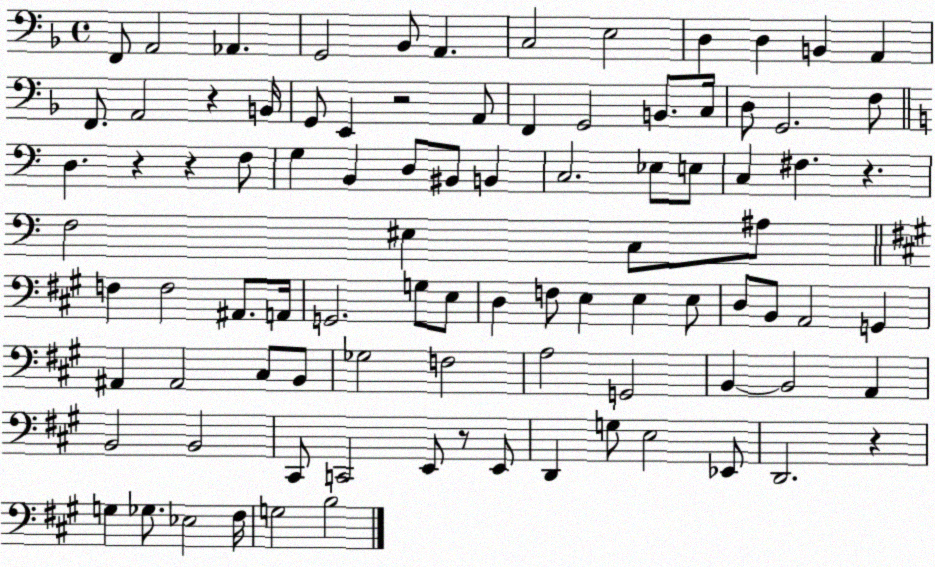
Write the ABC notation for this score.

X:1
T:
M:C
L:1/8
K:F clef=bass
F,, A,,4 _A,,3 | G,,4 B,, A,,3 | C,4 E,4 | D,2 D,2 =B,,2 A,,2 |
F,,3/2 A,,4 z2 =B,,/2 | G,, E,,2 z4 A,, | F,,2 G,,4 =B,,3/2 C,/2 | D, G,,6 F, ||
K:C clef=bass
D,3 z2 z2 F, | G,2 B,,2 D, ^B,, =B,,2 | C,6 _E, =E, | C,2 ^F,3 z3 |
F,4 ^E,2 C, ^A, ||
K:A clef=bass
=F,2 =F,4 ^A,,3/2 =A,,/2 | =G,,6 =G, E, | D,2 =F, E,2 E,2 E, | D, B,, A,,4 =G,,2 |
^A,,2 ^A,,4 C, B,, | _G,4 =F,4 | A,4 =G,,4 | B,,2- B,,4 A,,2 |
B,,4 B,,4 | C,, =C,,4 E,, z E,, | D,,2 =G, E,4 _E,, | D,,6 z2 |
=G,2 _G,3/2 _E,4 F,/2 | =G,4 B,4 |]